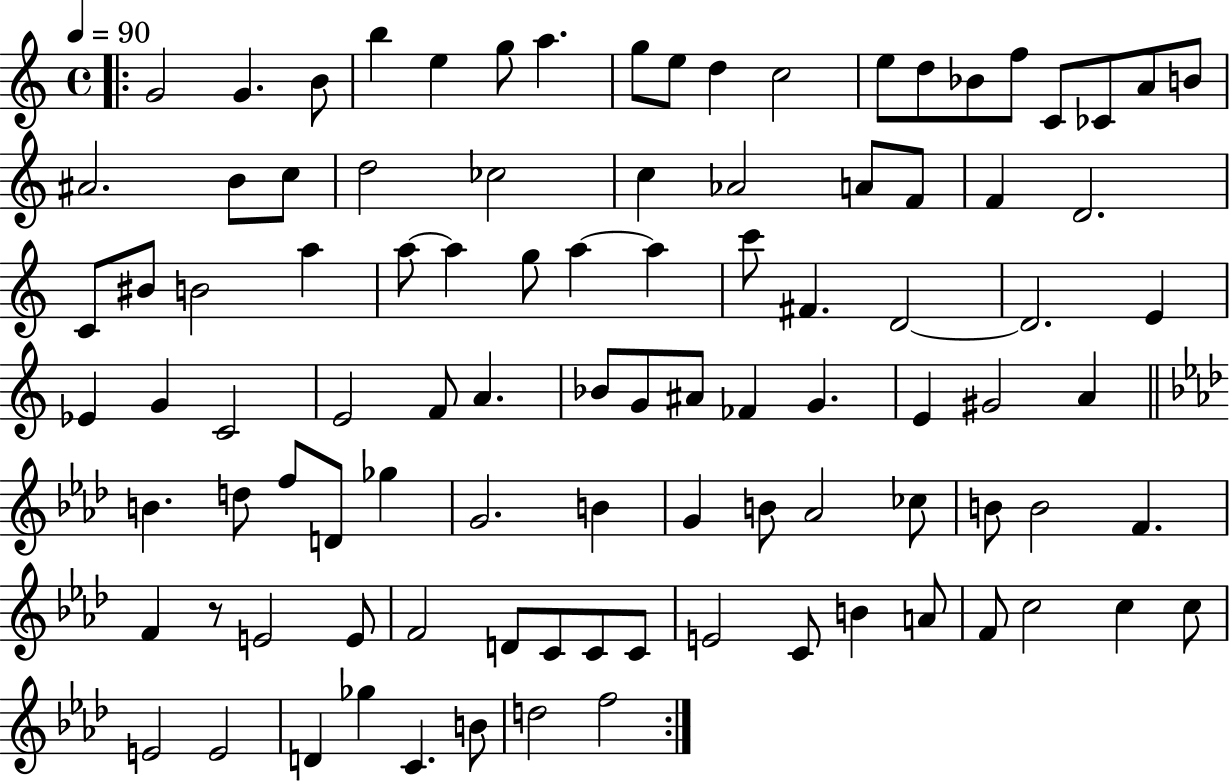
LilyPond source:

{
  \clef treble
  \time 4/4
  \defaultTimeSignature
  \key c \major
  \tempo 4 = 90
  \repeat volta 2 { \bar ".|:" g'2 g'4. b'8 | b''4 e''4 g''8 a''4. | g''8 e''8 d''4 c''2 | e''8 d''8 bes'8 f''8 c'8 ces'8 a'8 b'8 | \break ais'2. b'8 c''8 | d''2 ces''2 | c''4 aes'2 a'8 f'8 | f'4 d'2. | \break c'8 bis'8 b'2 a''4 | a''8~ a''4 g''8 a''4~ a''4 | c'''8 fis'4. d'2~ | d'2. e'4 | \break ees'4 g'4 c'2 | e'2 f'8 a'4. | bes'8 g'8 ais'8 fes'4 g'4. | e'4 gis'2 a'4 | \break \bar "||" \break \key aes \major b'4. d''8 f''8 d'8 ges''4 | g'2. b'4 | g'4 b'8 aes'2 ces''8 | b'8 b'2 f'4. | \break f'4 r8 e'2 e'8 | f'2 d'8 c'8 c'8 c'8 | e'2 c'8 b'4 a'8 | f'8 c''2 c''4 c''8 | \break e'2 e'2 | d'4 ges''4 c'4. b'8 | d''2 f''2 | }
}